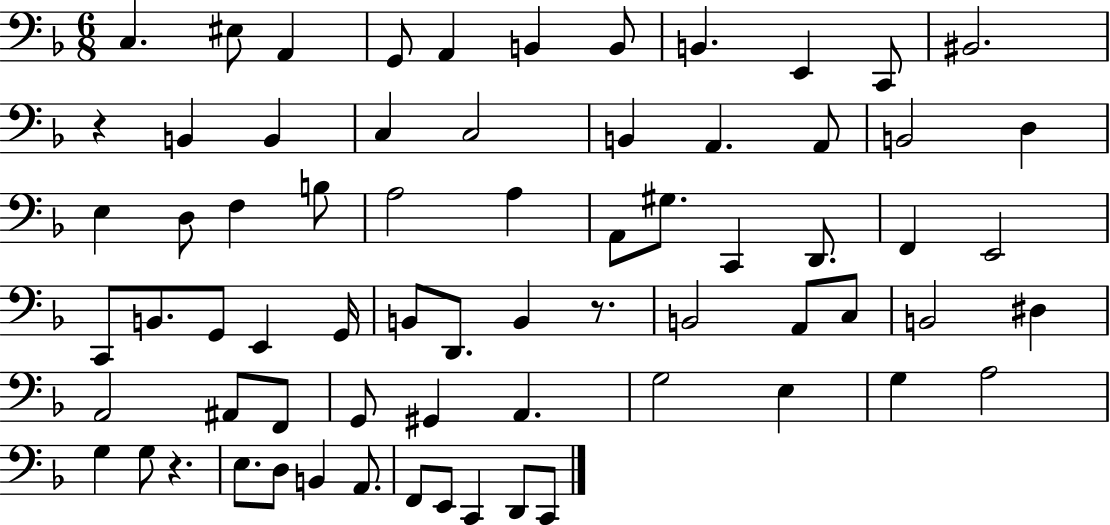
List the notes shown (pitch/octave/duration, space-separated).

C3/q. E#3/e A2/q G2/e A2/q B2/q B2/e B2/q. E2/q C2/e B#2/h. R/q B2/q B2/q C3/q C3/h B2/q A2/q. A2/e B2/h D3/q E3/q D3/e F3/q B3/e A3/h A3/q A2/e G#3/e. C2/q D2/e. F2/q E2/h C2/e B2/e. G2/e E2/q G2/s B2/e D2/e. B2/q R/e. B2/h A2/e C3/e B2/h D#3/q A2/h A#2/e F2/e G2/e G#2/q A2/q. G3/h E3/q G3/q A3/h G3/q G3/e R/q. E3/e. D3/e B2/q A2/e. F2/e E2/e C2/q D2/e C2/e